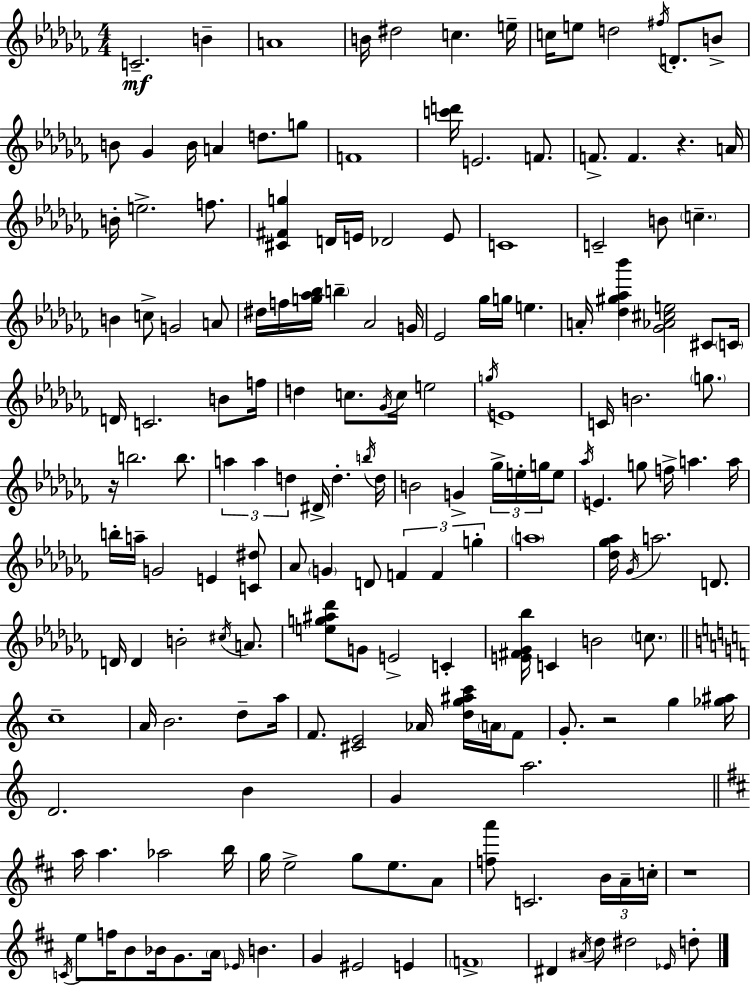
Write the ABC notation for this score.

X:1
T:
M:4/4
L:1/8
K:Abm
!mf!!tenuto!=C6 !tenuto!=B2 | =A8 | =B/2 ^d4 =c3 !tenuto!=e/2 | =c/2 =e =d4 {/^f/2} .=D3/2 !accent!=B |
=B G2 =B/2 =A2 =d3/2 =g | =F8 | [=c'=d']/2 =E6 =F3/2 | !accent!=F3/2 =F3 z3 =A/2 |
.=B/2 !accent!=e6 =f3/2 | [^C^F=g]2 =D/2 =E/2 _D4 =E | =C8 | !tenuto!=C4 =B !tenuto!=c3 |
=B2 !accent!=c =G4 =A | ^d/2 =f/2 [=gab]/2 !tenuto!=b2 A4 =G/2 | E4 g/2 =g/2 =e3 | .=A/2 [d^g_ab']2 [_G_A^c=e]4 ^C =C/2 |
=D/2 =C6 =B =f/2 | =d2 =c3/2 {/G/2} =c/2 =e4 | {/=g/2} =E8 | =C/2 =B6 =g3/2 |
z/2 =b6 =b3/2 | (3=a2 =a2 =d2 !accent!^D/2 .=d3 {/=b/2} =d/2 | =B4 !accent!=G2 (3!accent!_g/2 .=e/2 =g/2 =e | {/a/2} =E3 =g !accent!=f/2 =a3 =a/2 |
.=b/2 !tenuto!=a/2 =G4 =E2 [=C^d] | A =G2 =D (3=F2 =F2 .=g2 | =a8 | [dga]/2 {/G/2} =a6 =D3/2 |
=D/2 =D2 .=B4 {/^c/2} =A3/2 | [=e=g^ad'] =G !accent!=E4 .=C2 | [=E^FGb]/2 =C2 =B4 =c3/2 ||
K:Am
!tenuto!c8 | A/2 B6 !tenuto!d a/2 | F3/2 [^CE]4 _A/2 [dg^a=c']/2 =A/2 F | .G3/2 z4 g2 [_g^a]/2 |
D6 B2 | G2 a6 ||
K:D
a/2 a3 _a4 b/2 | g/2 !accent!e4 g e3/2 A | [=fa'] =C6 (3B/2 !tenuto!A/2 .=c/2 | z8 |
{/=C/2} e =f/2 B _B/2 G3/2 A/2 {_E/2} =B3 | G2 ^E4 =E2 | !accent!=F8 | ^D2 {/^A/2} =d ^d4 {_E/2} .=d |]